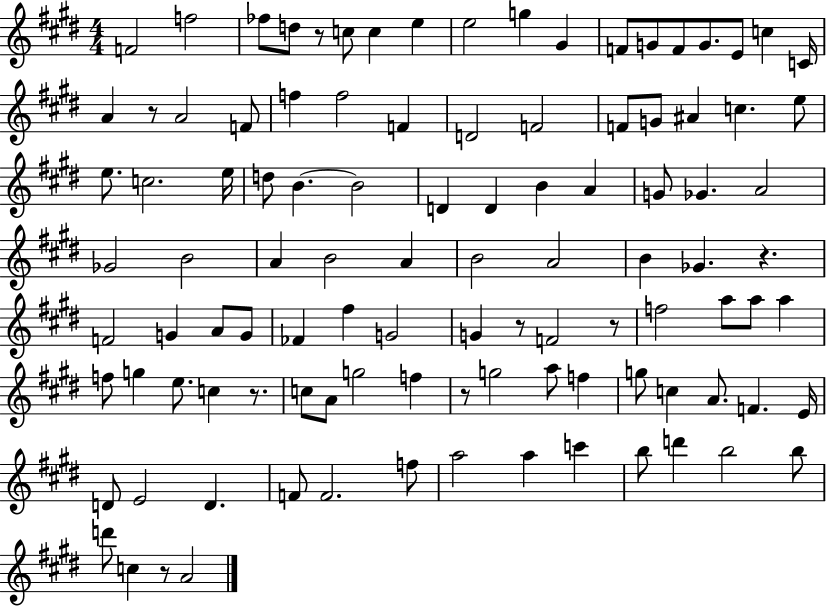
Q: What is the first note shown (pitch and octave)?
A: F4